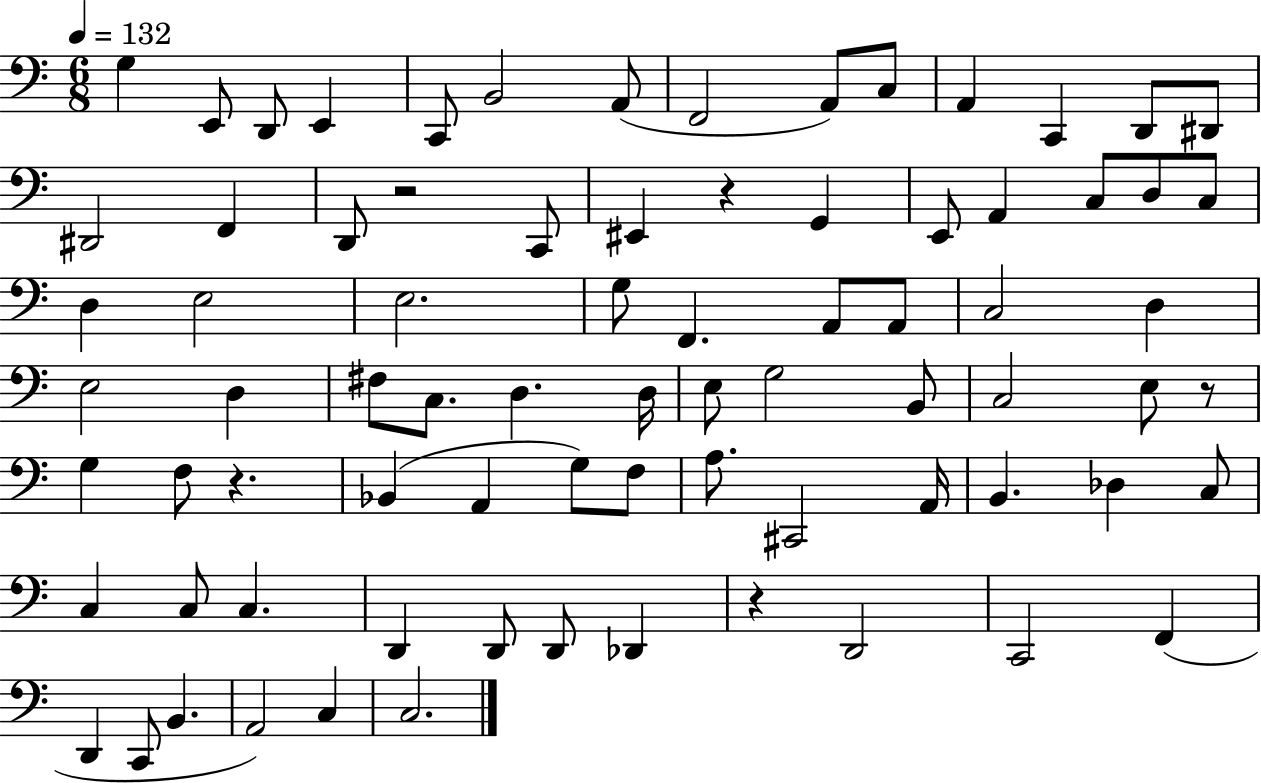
G3/q E2/e D2/e E2/q C2/e B2/h A2/e F2/h A2/e C3/e A2/q C2/q D2/e D#2/e D#2/h F2/q D2/e R/h C2/e E#2/q R/q G2/q E2/e A2/q C3/e D3/e C3/e D3/q E3/h E3/h. G3/e F2/q. A2/e A2/e C3/h D3/q E3/h D3/q F#3/e C3/e. D3/q. D3/s E3/e G3/h B2/e C3/h E3/e R/e G3/q F3/e R/q. Bb2/q A2/q G3/e F3/e A3/e. C#2/h A2/s B2/q. Db3/q C3/e C3/q C3/e C3/q. D2/q D2/e D2/e Db2/q R/q D2/h C2/h F2/q D2/q C2/e B2/q. A2/h C3/q C3/h.